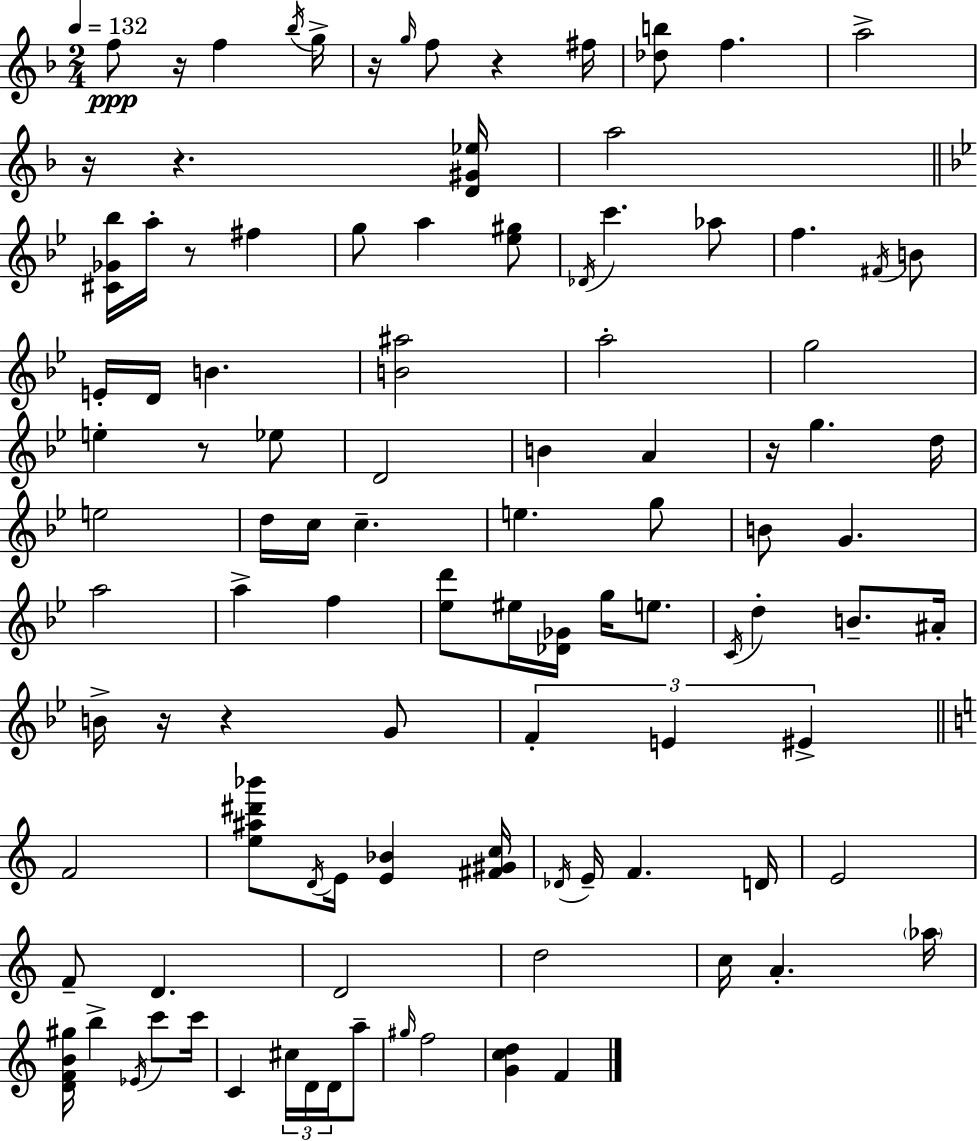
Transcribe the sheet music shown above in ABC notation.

X:1
T:
M:2/4
L:1/8
Q:1/4=132
K:F
!ppp!f z/2 f2 {/b/2} !accent!g/2 | z/2 {g/2} f z2 ^f/2 | [_d=b] f3 | !accent!a4 |
z/2 z3 [D^G_e]/2 | a4 ||
K:Gm
[^C_Gb]/2 .a/2 z ^f2 | g a2 [e^g] | {/_D/2} c'3 _a | f3 {/^F/2} =B |
.=E/2 D/2 =B3 | [=B^a]4 | .a4 | g4 |
.=e2 z _e | D4 | =B2 A2 | z/2 g3 d/2 |
=e4 | d/2 c/2 !tenuto!c3 | =e3 g | =B G3 |
a4 | !accent!a2 f2 | [ed'] ^e/2 [_D_G]/2 =g/2 =e3/2 | {/C/2} .d2 !tenuto!=B3/2 .^A/2 |
!accent!=B/2 z/2 z2 G | (3.F2 =E2 !accent!^E2 ||
K:Am
F4 | [e^a^d'_b'] {/=D/2} E/2 [E_B]2 [^F^Gc]/2 | {/_D/2} !tenuto!E/2 F3 =D/2 | E4 |
!tenuto!F D3 | D4 | d4 | c/2 .A3 _a/2 |
[DFB^g]/2 !accent!b2 {/_E/2} c' c'/2 | C2 (3^c/2 D/2 D/2 !tenuto!a | {^g/2} f4 | [Gcd]2 F2 |]